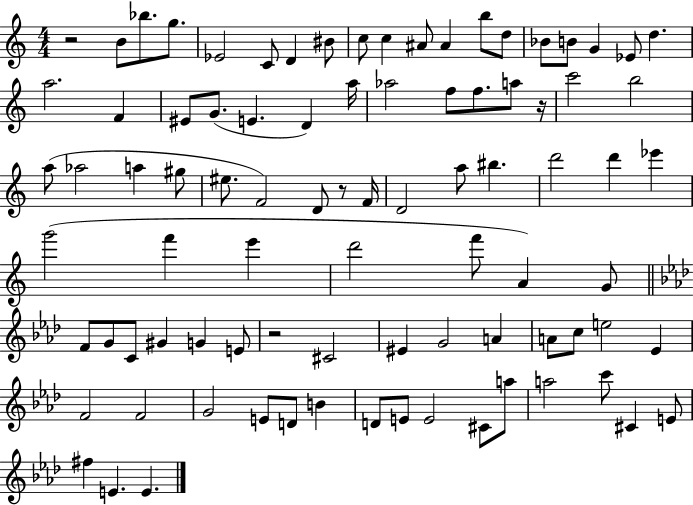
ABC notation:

X:1
T:
M:4/4
L:1/8
K:C
z4 B _b3/2 g3/2 | _E4 C D2 ^B | c c2 ^A ^A2 b d | _B =B G2 _E d3 |
a6 F2 | ^E (G3/2 =E3 D2) a/2 | _a4 f f3/2 =a z/2 | c'4 b4 |
(a _a4 =a2 ^g | ^e3/2 F4) D z F/2 | D4 a ^b3 | d'4 d'2 _e'2 |
(g'4 f'2 e'2 | d'4 f' A2) G ||
K:Fm
F G C ^G2 =G2 =E | z4 ^C4 | ^E2 G4 =A2 | =A c =e4 _E2 |
F4 F4 | G4 =E =D =B2 | =D =E =E4 ^C =a | =a4 c' ^C2 =E |
^f2 =E3 =E3 |]